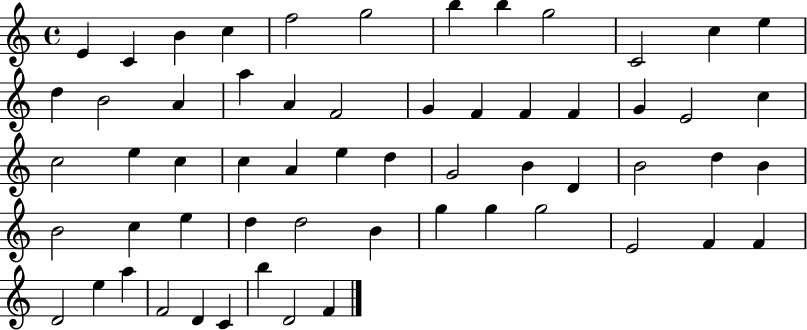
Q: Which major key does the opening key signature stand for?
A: C major